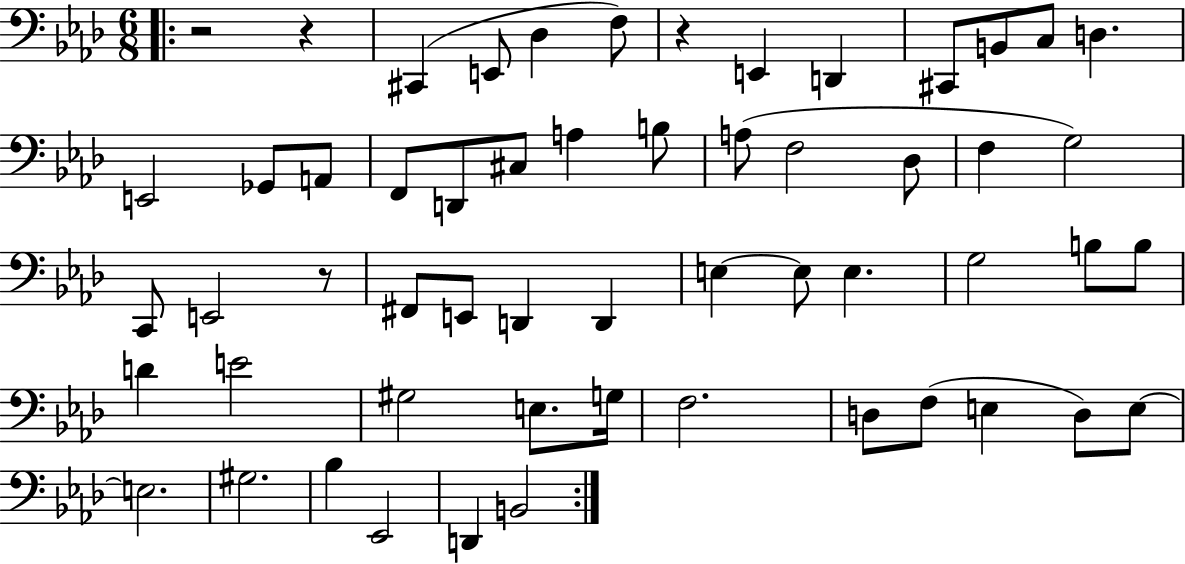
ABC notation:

X:1
T:
M:6/8
L:1/8
K:Ab clef=bass
|: z4 z2 | (^C,,2 =E,, D,2 F,) | z2 =E,,2 =D,,2 | ^C,, =B,, =C, =D,3 |
=E,,4 _G,, =A,, | F,, =D,, ^C, =A,2 =B, | (=A, F,4 D, | F,2 G,4) |
C,, =E,,4 z | ^F,, =E,, =D,,2 =D,,2 | =E,2- =E, =E,3 | G,4 =B, =B, |
=D2 =E4 | ^G,4 =E,3/2 =G,/2 | F,6 | =D, (F, =E,2 =D,) =E,- |
=E,6 | ^G,6 | B,2 E,,4 | =D,,2 =B,,4 :|